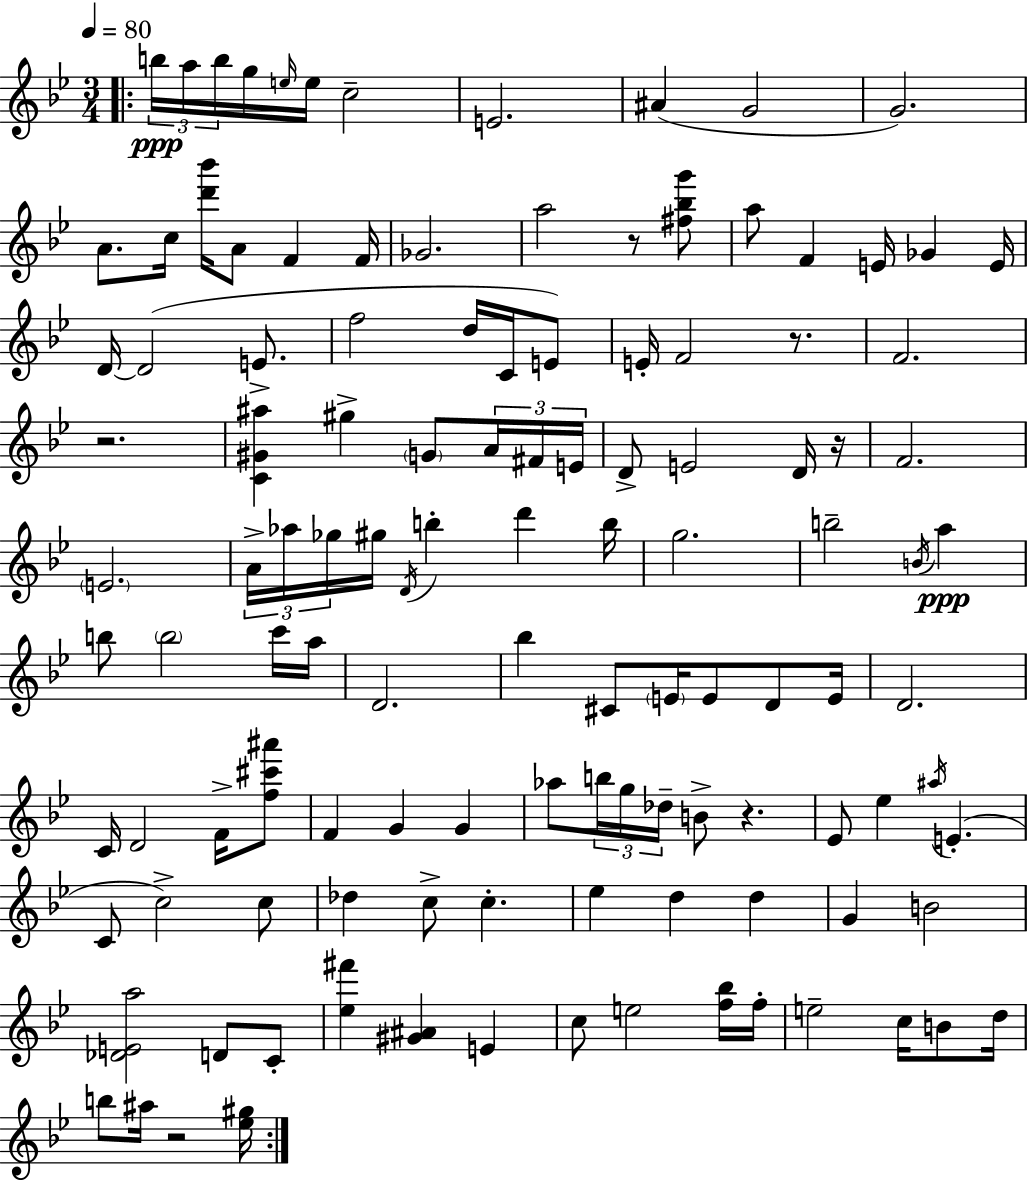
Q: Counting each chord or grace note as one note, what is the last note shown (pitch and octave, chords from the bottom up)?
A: [Eb5,G#5]